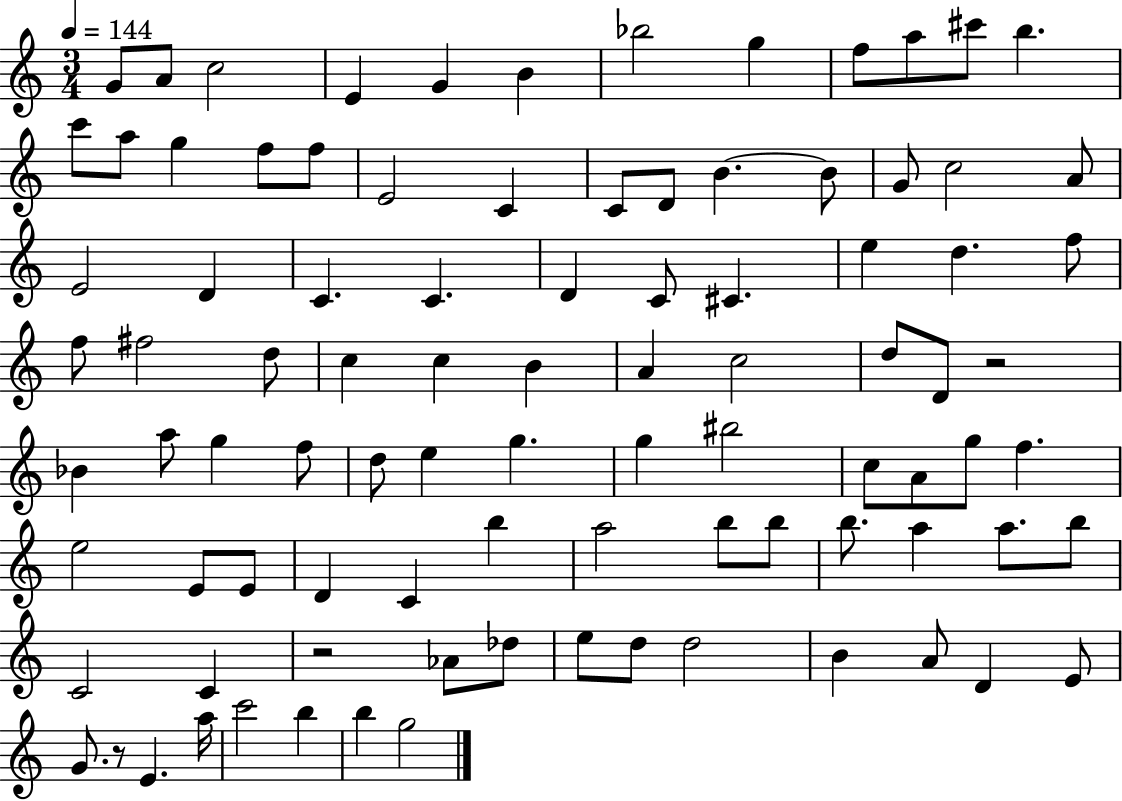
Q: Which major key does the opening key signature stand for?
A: C major